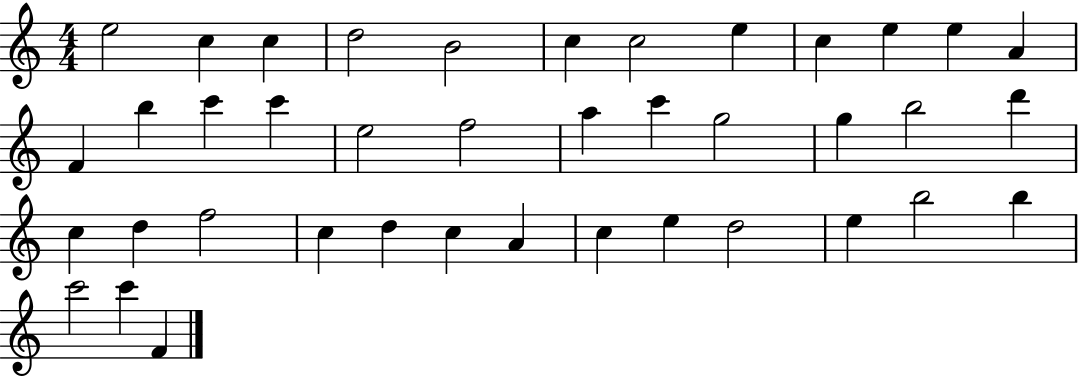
E5/h C5/q C5/q D5/h B4/h C5/q C5/h E5/q C5/q E5/q E5/q A4/q F4/q B5/q C6/q C6/q E5/h F5/h A5/q C6/q G5/h G5/q B5/h D6/q C5/q D5/q F5/h C5/q D5/q C5/q A4/q C5/q E5/q D5/h E5/q B5/h B5/q C6/h C6/q F4/q